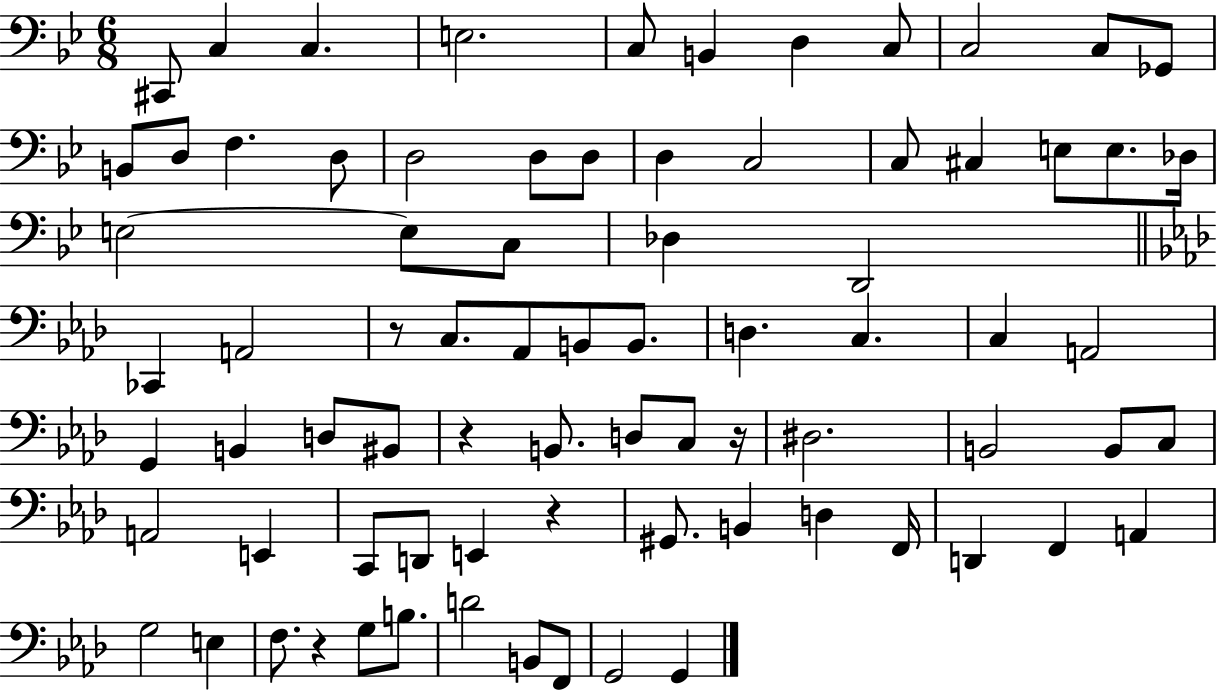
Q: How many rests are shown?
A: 5